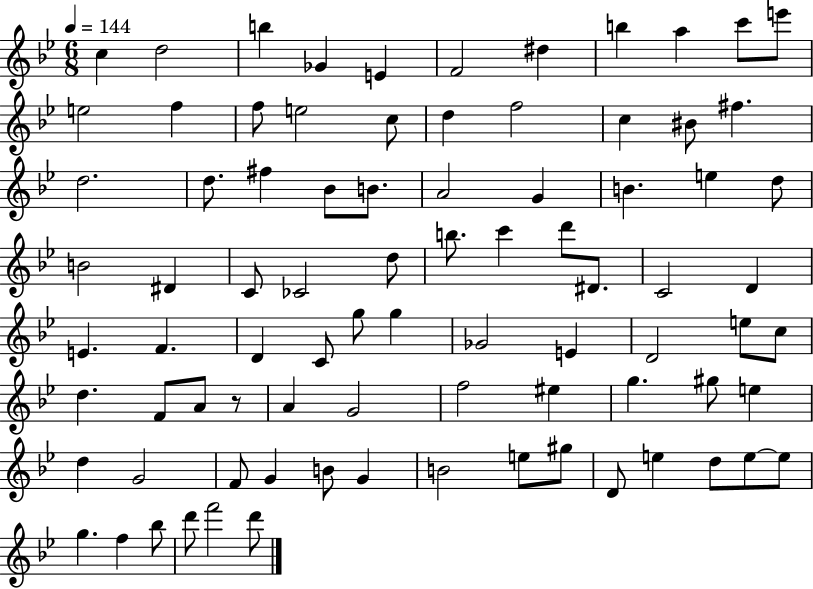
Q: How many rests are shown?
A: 1